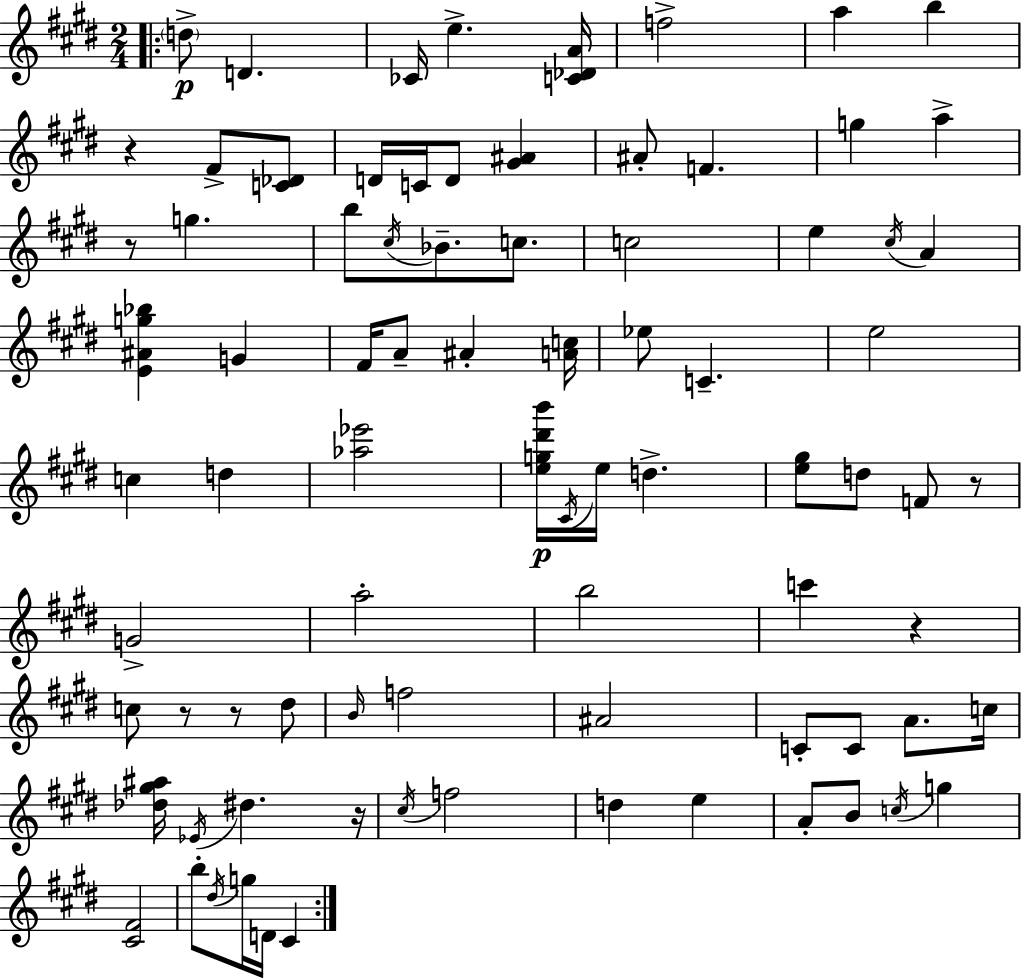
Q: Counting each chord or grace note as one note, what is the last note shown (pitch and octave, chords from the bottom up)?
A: C#4